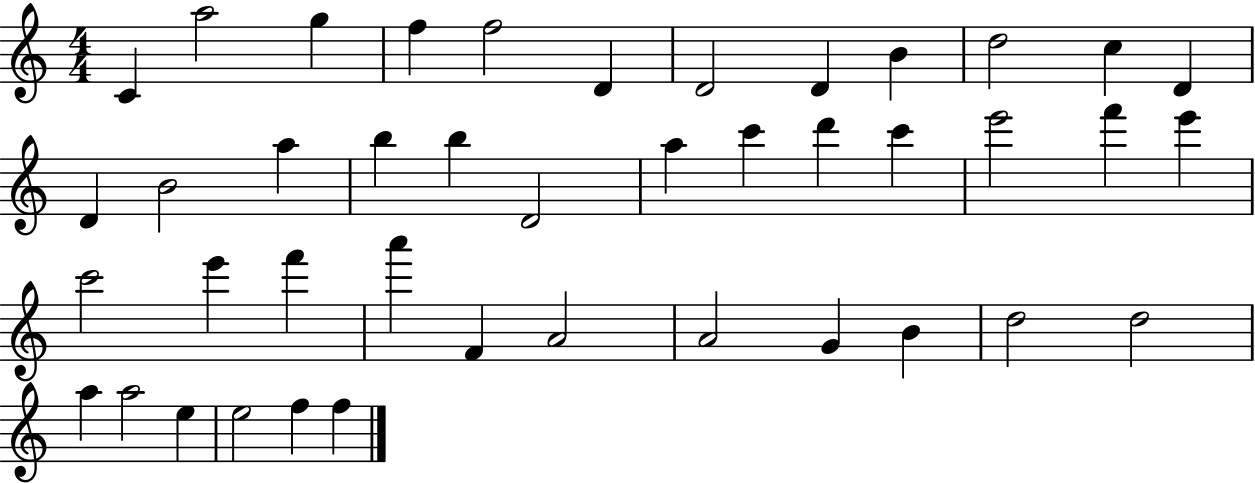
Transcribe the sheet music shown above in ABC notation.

X:1
T:
M:4/4
L:1/8
K:C
C2 a4 g2 | f2 f4 D2 | D4 D2 B2 | d4 c2 D2 |
D2 B4 a2 | b2 b2 D4 | a2 c'2 d'2 c'2 | e'4 f'2 e'2 |
c'4 e'2 f'2 | a'2 F2 A4 | A4 G2 B2 | d4 d4 |
a2 a4 e2 | e4 f2 f2 |]